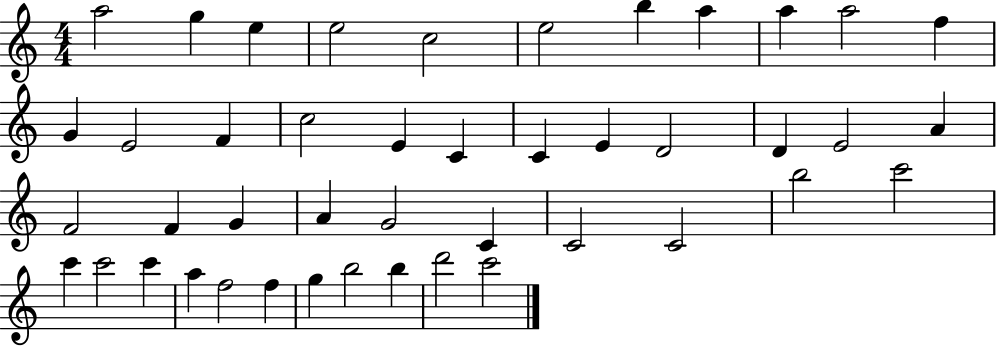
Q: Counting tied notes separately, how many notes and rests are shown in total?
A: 44